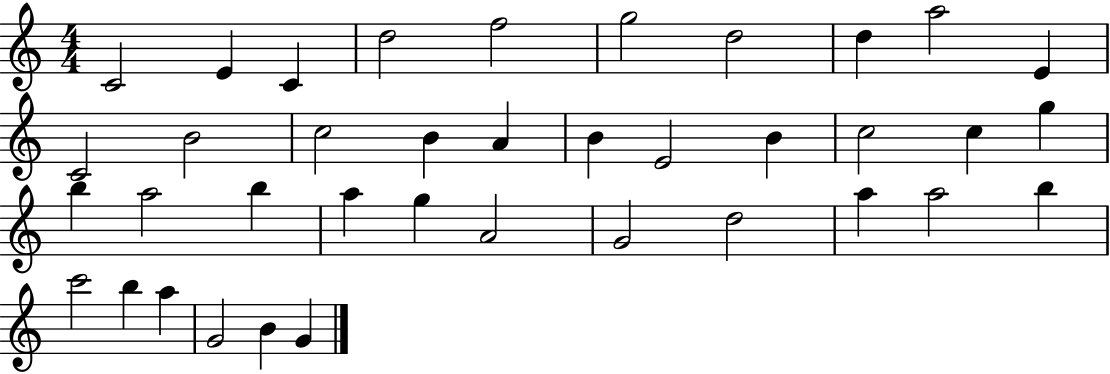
X:1
T:
M:4/4
L:1/8
K:C
C4 E2 C2 | d4 f4 | g4 d4 | d2 a4 E2 |
C4 B4 | c4 B2 A2 | B2 E4 B2 | c4 c2 g2 |
b2 a4 b2 | a2 g2 A4 | G4 d4 | a2 a4 b2 |
c'4 b2 a2 | G4 B2 G2 |]